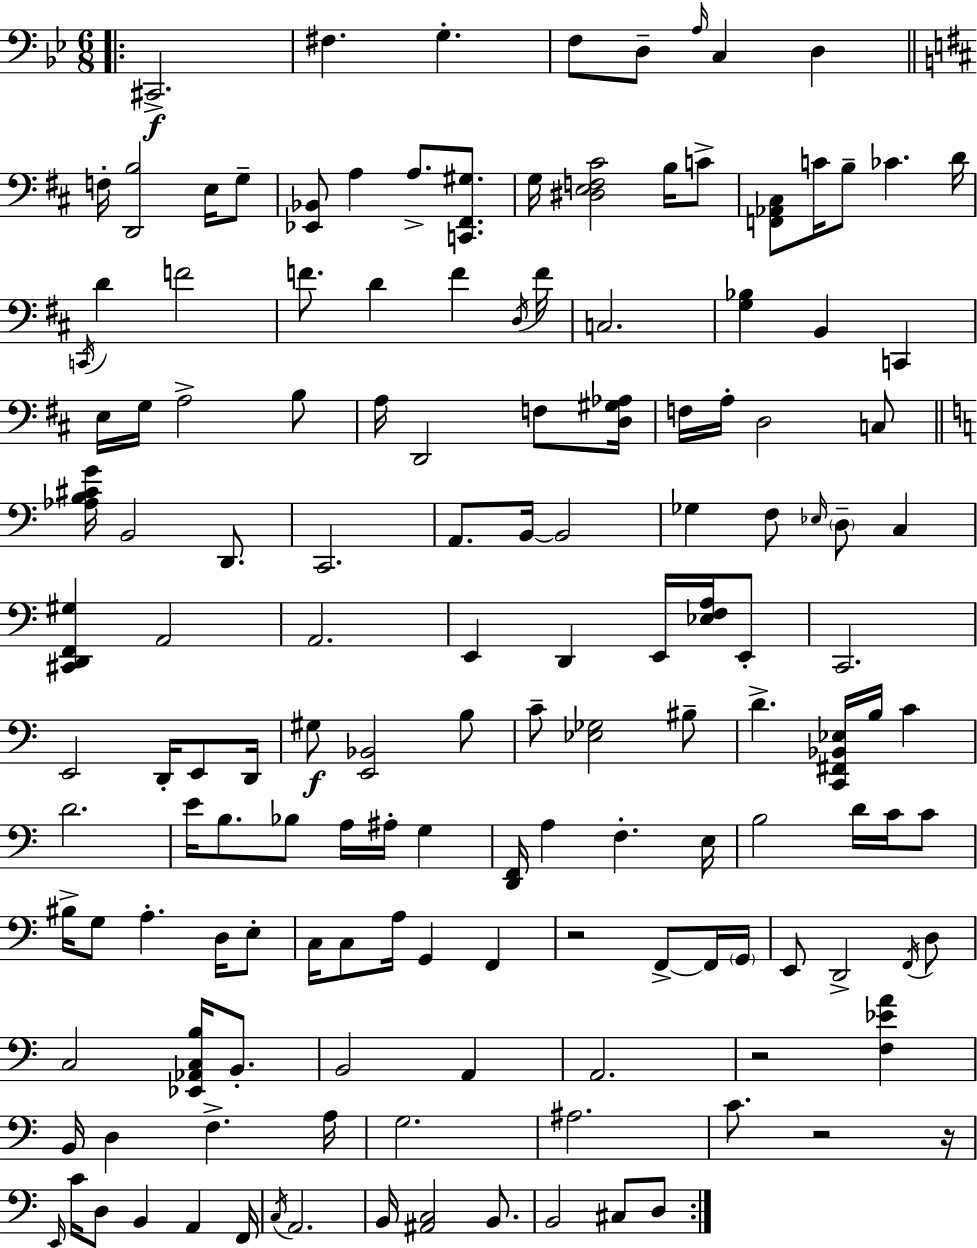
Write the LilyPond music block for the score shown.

{
  \clef bass
  \numericTimeSignature
  \time 6/8
  \key bes \major
  \repeat volta 2 { \bar ".|:" cis,2.->\f | fis4. g4.-. | f8 d8-- \grace { a16 } c4 d4 | \bar "||" \break \key d \major f16-. <d, b>2 e16 g8-- | <ees, bes,>8 a4 a8.-> <c, fis, gis>8. | g16 <dis e f cis'>2 b16 c'8-> | <f, aes, cis>8 c'16 b8-- ces'4. d'16 | \break \acciaccatura { c,16 } d'4 f'2 | f'8. d'4 f'4 \acciaccatura { d16 } f'16 | c2. | <g bes>4 b,4 c,4 | \break e16 g16 a2-> b8 | a16 d,2 f8 <d gis aes>16 | f16 a16-. d2 c8 | \bar "||" \break \key c \major <aes b cis' g'>16 b,2 d,8. | c,2. | a,8. b,16~ b,2 | ges4 f8 \grace { ees16 } \parenthesize d8-- c4 | \break <cis, d, f, gis>4 a,2 | a,2. | e,4 d,4 e,16 <ees f a>16 e,8-. | c,2. | \break e,2 d,16-. e,8 d,16 | gis8\f <e, bes,>2 b8 | c'8-- <ees ges>2 bis8-- | d'4.-> <c, fis, bes, ees>16 b16 c'4 | \break d'2. | e'16 b8. bes8 a16 ais16-. g4 | <d, f,>16 a4 f4.-. e16 | b2 d'16 c'16 c'8 | \break bis16-> g8 a4.-. d16 e8-. | c16 c8 a16 g,4 f,4 | r2 f,8->~ f,16 \parenthesize g,16 | e,8 d,2-> \acciaccatura { f,16 } d8 | \break c2 <ees, aes, c b>16 b,8.-. | b,2 a,4 | a,2. | r2 <f ees' a'>4 | \break b,16 d4 f4.-> a16 | g2. | ais2. | c'8. r2 r16 | \break \grace { e,16 } c'16 d8 b,4 a,4 f,16 | \acciaccatura { c16 } a,2. | b,16 <ais, c>2 b,8. | b,2 cis8 d8 | \break }
}